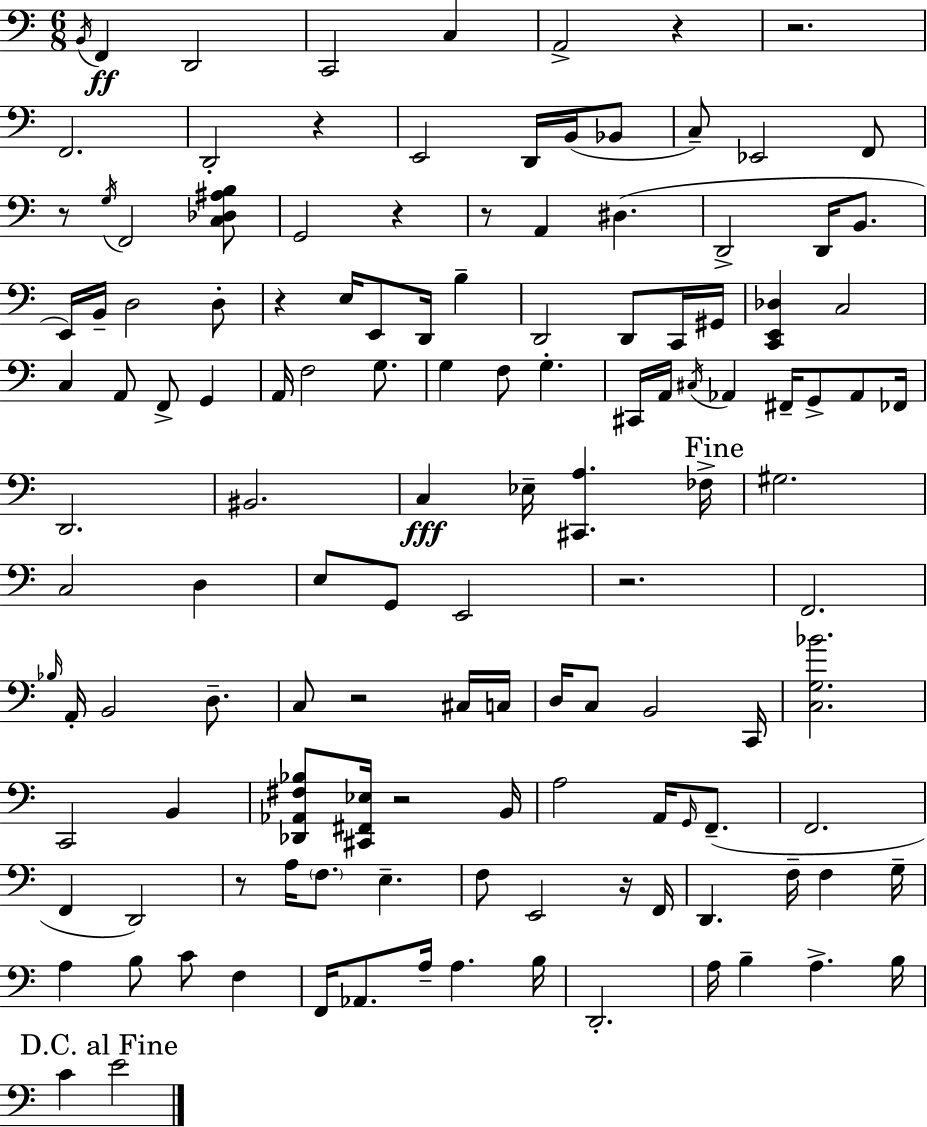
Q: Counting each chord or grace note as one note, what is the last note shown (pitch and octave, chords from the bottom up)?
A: E4